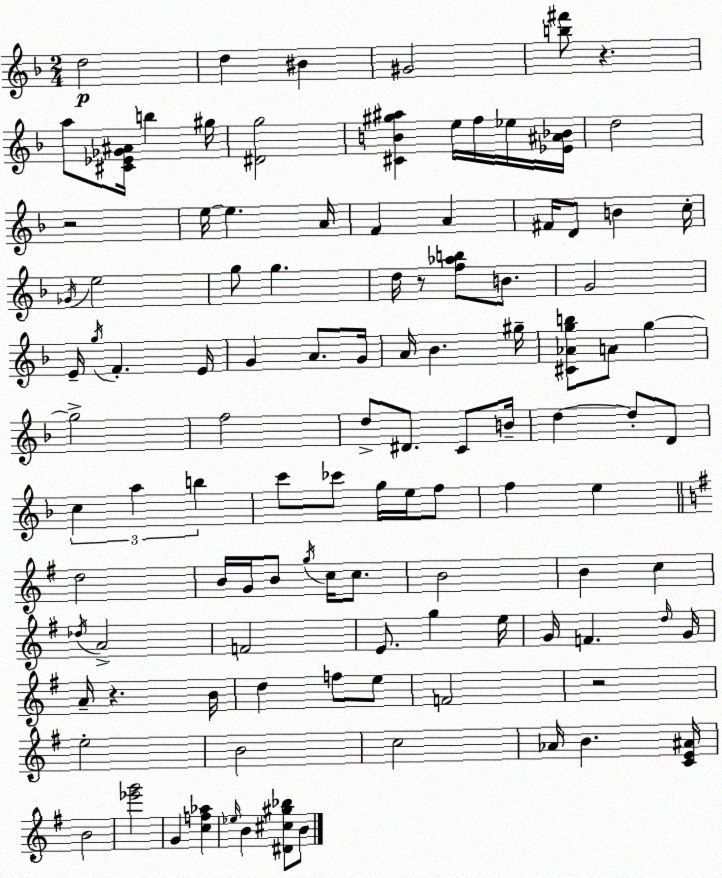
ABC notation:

X:1
T:
M:2/4
L:1/8
K:F
!p!d4 | d2 ^B2 | ^G4 | [=b^f'] z3 |
a [^C_E_G^A]/2 =b2 ^g/2 | [^Dg]4 | [^C=B^g^a]2 e/2 f/2 _e/2 [_E^A_B]/2 | d4 |
z4 | e/2- e3 A/2 | F2 A2 | ^F/2 D =B2 .c/2 |
{/_G/2} e4 | g g3 | d/2 z [f_a=b] =B3/2 | G4 |
!tenuto!E/2 {/g/2} .F3 E/2 | G2 A3/2 G/2 | A/2 B3 !tenuto!^g/2 | [^C_Ag=b] =A g2- |
!accent!g4 | f4 | !accent!d ^D3/2 C !tenuto!=B/2 | d2- .d D |
(3c2 a2 =b2 | c' _c' g/2 e/2 f | f2 e2 ||
K:Em
d4 | B/2 G/2 B {/g/2} c/2 c3/2 | B4 | B2 c2 |
{/_d/2} !accent!A4 | =F4 | E3/2 g2 e/2 | G/2 =F3 {d/2} G/2 |
!tenuto!A/2 z3 B/2 | d2 =f e | =F4 | z4 |
.e4 | B4 | c4 | _A/2 B3 [CE^A]/2 |
B4 | [_e'g']4 | G2 [c=f_a]2 | {_e/2} B2 [^D^c^g_b] =B |]